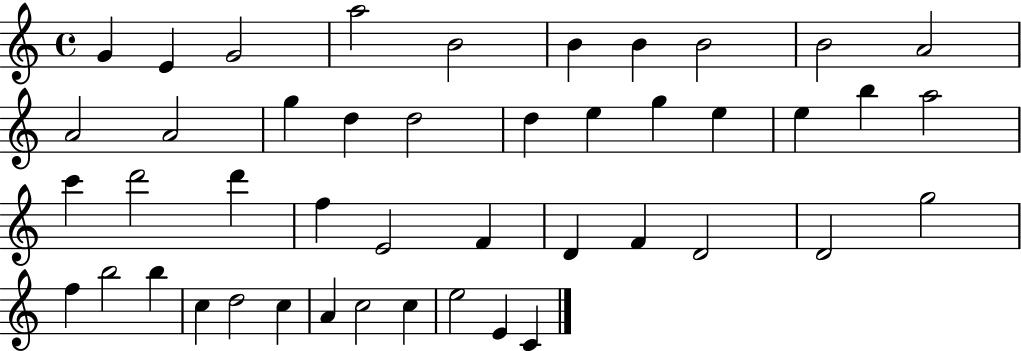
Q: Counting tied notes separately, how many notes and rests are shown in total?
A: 45